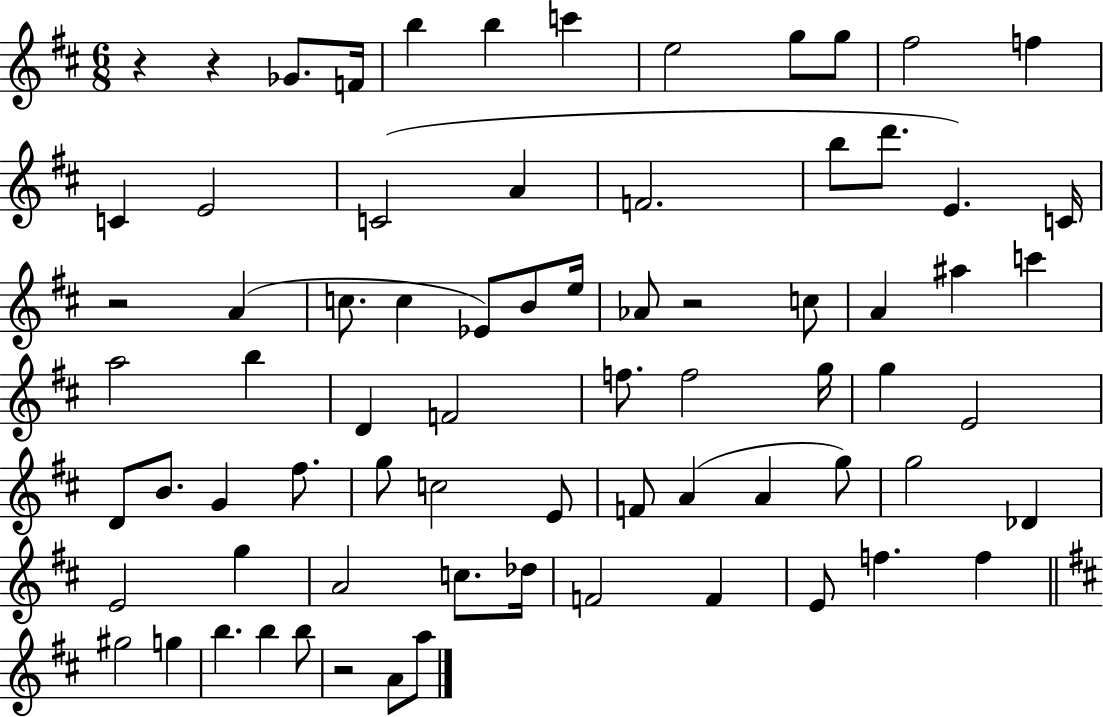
R/q R/q Gb4/e. F4/s B5/q B5/q C6/q E5/h G5/e G5/e F#5/h F5/q C4/q E4/h C4/h A4/q F4/h. B5/e D6/e. E4/q. C4/s R/h A4/q C5/e. C5/q Eb4/e B4/e E5/s Ab4/e R/h C5/e A4/q A#5/q C6/q A5/h B5/q D4/q F4/h F5/e. F5/h G5/s G5/q E4/h D4/e B4/e. G4/q F#5/e. G5/e C5/h E4/e F4/e A4/q A4/q G5/e G5/h Db4/q E4/h G5/q A4/h C5/e. Db5/s F4/h F4/q E4/e F5/q. F5/q G#5/h G5/q B5/q. B5/q B5/e R/h A4/e A5/e